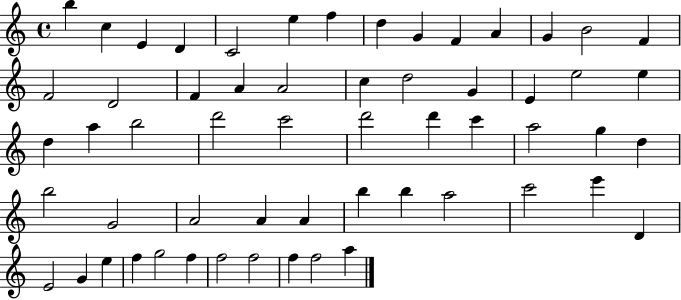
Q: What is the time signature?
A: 4/4